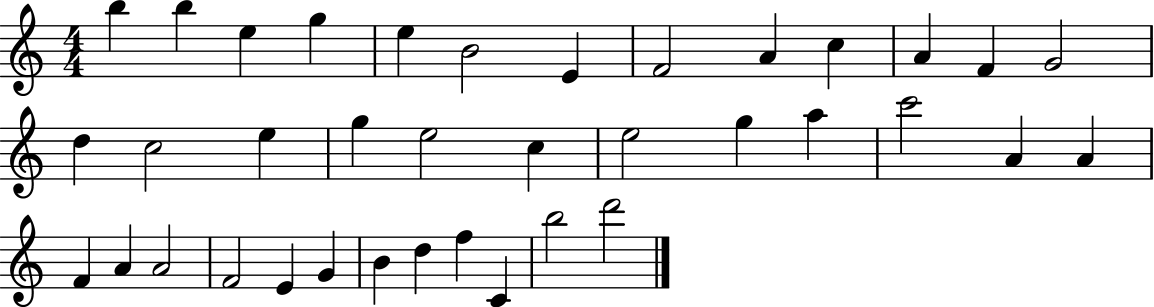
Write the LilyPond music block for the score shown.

{
  \clef treble
  \numericTimeSignature
  \time 4/4
  \key c \major
  b''4 b''4 e''4 g''4 | e''4 b'2 e'4 | f'2 a'4 c''4 | a'4 f'4 g'2 | \break d''4 c''2 e''4 | g''4 e''2 c''4 | e''2 g''4 a''4 | c'''2 a'4 a'4 | \break f'4 a'4 a'2 | f'2 e'4 g'4 | b'4 d''4 f''4 c'4 | b''2 d'''2 | \break \bar "|."
}